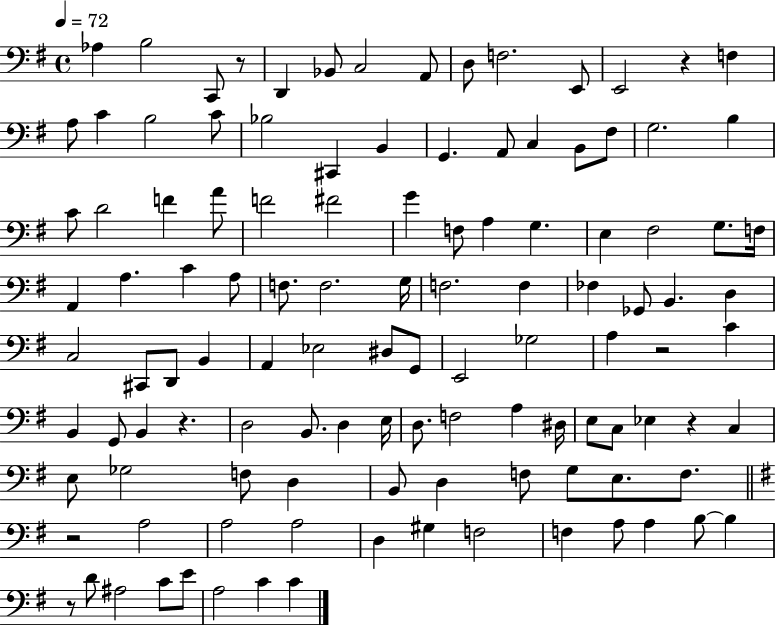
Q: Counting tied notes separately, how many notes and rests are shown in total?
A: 115